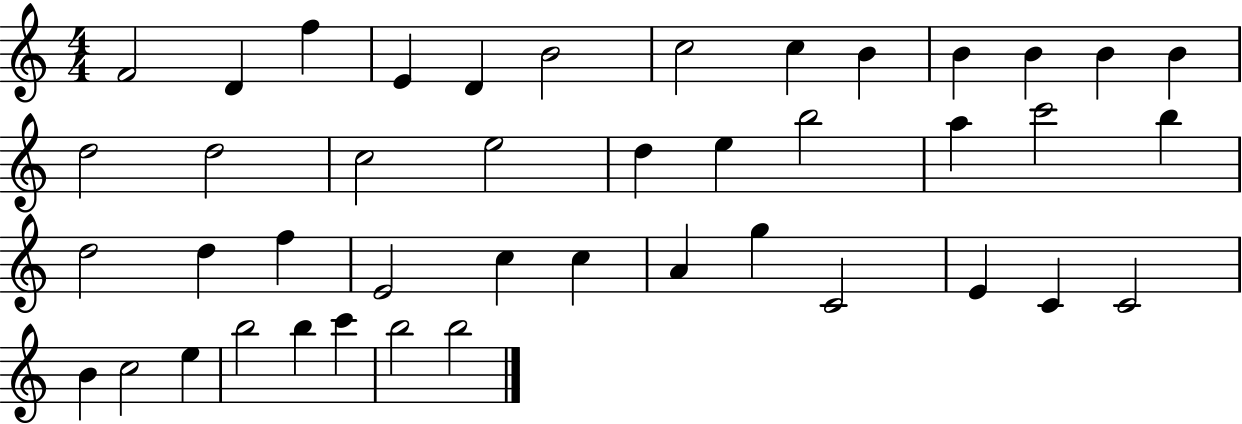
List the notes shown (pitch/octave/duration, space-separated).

F4/h D4/q F5/q E4/q D4/q B4/h C5/h C5/q B4/q B4/q B4/q B4/q B4/q D5/h D5/h C5/h E5/h D5/q E5/q B5/h A5/q C6/h B5/q D5/h D5/q F5/q E4/h C5/q C5/q A4/q G5/q C4/h E4/q C4/q C4/h B4/q C5/h E5/q B5/h B5/q C6/q B5/h B5/h